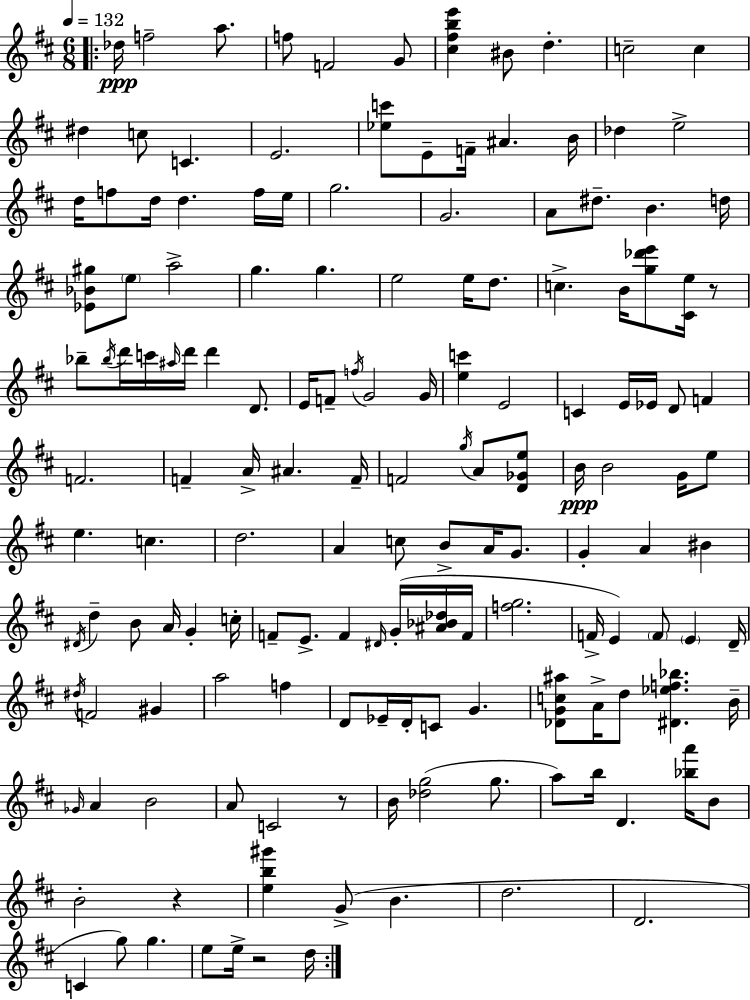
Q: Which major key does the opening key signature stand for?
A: D major